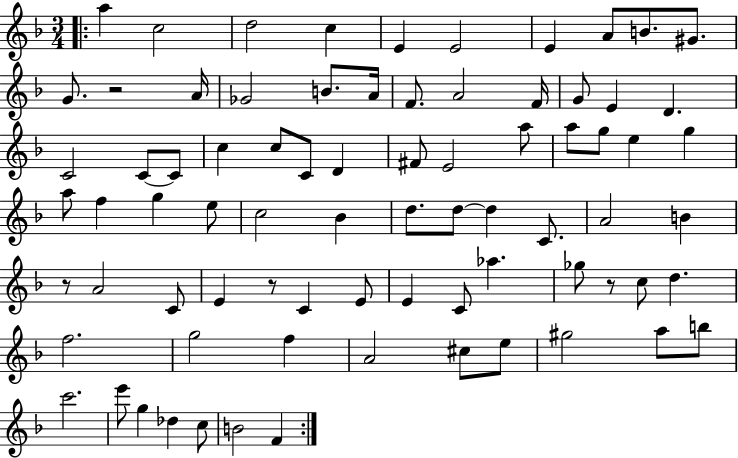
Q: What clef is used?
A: treble